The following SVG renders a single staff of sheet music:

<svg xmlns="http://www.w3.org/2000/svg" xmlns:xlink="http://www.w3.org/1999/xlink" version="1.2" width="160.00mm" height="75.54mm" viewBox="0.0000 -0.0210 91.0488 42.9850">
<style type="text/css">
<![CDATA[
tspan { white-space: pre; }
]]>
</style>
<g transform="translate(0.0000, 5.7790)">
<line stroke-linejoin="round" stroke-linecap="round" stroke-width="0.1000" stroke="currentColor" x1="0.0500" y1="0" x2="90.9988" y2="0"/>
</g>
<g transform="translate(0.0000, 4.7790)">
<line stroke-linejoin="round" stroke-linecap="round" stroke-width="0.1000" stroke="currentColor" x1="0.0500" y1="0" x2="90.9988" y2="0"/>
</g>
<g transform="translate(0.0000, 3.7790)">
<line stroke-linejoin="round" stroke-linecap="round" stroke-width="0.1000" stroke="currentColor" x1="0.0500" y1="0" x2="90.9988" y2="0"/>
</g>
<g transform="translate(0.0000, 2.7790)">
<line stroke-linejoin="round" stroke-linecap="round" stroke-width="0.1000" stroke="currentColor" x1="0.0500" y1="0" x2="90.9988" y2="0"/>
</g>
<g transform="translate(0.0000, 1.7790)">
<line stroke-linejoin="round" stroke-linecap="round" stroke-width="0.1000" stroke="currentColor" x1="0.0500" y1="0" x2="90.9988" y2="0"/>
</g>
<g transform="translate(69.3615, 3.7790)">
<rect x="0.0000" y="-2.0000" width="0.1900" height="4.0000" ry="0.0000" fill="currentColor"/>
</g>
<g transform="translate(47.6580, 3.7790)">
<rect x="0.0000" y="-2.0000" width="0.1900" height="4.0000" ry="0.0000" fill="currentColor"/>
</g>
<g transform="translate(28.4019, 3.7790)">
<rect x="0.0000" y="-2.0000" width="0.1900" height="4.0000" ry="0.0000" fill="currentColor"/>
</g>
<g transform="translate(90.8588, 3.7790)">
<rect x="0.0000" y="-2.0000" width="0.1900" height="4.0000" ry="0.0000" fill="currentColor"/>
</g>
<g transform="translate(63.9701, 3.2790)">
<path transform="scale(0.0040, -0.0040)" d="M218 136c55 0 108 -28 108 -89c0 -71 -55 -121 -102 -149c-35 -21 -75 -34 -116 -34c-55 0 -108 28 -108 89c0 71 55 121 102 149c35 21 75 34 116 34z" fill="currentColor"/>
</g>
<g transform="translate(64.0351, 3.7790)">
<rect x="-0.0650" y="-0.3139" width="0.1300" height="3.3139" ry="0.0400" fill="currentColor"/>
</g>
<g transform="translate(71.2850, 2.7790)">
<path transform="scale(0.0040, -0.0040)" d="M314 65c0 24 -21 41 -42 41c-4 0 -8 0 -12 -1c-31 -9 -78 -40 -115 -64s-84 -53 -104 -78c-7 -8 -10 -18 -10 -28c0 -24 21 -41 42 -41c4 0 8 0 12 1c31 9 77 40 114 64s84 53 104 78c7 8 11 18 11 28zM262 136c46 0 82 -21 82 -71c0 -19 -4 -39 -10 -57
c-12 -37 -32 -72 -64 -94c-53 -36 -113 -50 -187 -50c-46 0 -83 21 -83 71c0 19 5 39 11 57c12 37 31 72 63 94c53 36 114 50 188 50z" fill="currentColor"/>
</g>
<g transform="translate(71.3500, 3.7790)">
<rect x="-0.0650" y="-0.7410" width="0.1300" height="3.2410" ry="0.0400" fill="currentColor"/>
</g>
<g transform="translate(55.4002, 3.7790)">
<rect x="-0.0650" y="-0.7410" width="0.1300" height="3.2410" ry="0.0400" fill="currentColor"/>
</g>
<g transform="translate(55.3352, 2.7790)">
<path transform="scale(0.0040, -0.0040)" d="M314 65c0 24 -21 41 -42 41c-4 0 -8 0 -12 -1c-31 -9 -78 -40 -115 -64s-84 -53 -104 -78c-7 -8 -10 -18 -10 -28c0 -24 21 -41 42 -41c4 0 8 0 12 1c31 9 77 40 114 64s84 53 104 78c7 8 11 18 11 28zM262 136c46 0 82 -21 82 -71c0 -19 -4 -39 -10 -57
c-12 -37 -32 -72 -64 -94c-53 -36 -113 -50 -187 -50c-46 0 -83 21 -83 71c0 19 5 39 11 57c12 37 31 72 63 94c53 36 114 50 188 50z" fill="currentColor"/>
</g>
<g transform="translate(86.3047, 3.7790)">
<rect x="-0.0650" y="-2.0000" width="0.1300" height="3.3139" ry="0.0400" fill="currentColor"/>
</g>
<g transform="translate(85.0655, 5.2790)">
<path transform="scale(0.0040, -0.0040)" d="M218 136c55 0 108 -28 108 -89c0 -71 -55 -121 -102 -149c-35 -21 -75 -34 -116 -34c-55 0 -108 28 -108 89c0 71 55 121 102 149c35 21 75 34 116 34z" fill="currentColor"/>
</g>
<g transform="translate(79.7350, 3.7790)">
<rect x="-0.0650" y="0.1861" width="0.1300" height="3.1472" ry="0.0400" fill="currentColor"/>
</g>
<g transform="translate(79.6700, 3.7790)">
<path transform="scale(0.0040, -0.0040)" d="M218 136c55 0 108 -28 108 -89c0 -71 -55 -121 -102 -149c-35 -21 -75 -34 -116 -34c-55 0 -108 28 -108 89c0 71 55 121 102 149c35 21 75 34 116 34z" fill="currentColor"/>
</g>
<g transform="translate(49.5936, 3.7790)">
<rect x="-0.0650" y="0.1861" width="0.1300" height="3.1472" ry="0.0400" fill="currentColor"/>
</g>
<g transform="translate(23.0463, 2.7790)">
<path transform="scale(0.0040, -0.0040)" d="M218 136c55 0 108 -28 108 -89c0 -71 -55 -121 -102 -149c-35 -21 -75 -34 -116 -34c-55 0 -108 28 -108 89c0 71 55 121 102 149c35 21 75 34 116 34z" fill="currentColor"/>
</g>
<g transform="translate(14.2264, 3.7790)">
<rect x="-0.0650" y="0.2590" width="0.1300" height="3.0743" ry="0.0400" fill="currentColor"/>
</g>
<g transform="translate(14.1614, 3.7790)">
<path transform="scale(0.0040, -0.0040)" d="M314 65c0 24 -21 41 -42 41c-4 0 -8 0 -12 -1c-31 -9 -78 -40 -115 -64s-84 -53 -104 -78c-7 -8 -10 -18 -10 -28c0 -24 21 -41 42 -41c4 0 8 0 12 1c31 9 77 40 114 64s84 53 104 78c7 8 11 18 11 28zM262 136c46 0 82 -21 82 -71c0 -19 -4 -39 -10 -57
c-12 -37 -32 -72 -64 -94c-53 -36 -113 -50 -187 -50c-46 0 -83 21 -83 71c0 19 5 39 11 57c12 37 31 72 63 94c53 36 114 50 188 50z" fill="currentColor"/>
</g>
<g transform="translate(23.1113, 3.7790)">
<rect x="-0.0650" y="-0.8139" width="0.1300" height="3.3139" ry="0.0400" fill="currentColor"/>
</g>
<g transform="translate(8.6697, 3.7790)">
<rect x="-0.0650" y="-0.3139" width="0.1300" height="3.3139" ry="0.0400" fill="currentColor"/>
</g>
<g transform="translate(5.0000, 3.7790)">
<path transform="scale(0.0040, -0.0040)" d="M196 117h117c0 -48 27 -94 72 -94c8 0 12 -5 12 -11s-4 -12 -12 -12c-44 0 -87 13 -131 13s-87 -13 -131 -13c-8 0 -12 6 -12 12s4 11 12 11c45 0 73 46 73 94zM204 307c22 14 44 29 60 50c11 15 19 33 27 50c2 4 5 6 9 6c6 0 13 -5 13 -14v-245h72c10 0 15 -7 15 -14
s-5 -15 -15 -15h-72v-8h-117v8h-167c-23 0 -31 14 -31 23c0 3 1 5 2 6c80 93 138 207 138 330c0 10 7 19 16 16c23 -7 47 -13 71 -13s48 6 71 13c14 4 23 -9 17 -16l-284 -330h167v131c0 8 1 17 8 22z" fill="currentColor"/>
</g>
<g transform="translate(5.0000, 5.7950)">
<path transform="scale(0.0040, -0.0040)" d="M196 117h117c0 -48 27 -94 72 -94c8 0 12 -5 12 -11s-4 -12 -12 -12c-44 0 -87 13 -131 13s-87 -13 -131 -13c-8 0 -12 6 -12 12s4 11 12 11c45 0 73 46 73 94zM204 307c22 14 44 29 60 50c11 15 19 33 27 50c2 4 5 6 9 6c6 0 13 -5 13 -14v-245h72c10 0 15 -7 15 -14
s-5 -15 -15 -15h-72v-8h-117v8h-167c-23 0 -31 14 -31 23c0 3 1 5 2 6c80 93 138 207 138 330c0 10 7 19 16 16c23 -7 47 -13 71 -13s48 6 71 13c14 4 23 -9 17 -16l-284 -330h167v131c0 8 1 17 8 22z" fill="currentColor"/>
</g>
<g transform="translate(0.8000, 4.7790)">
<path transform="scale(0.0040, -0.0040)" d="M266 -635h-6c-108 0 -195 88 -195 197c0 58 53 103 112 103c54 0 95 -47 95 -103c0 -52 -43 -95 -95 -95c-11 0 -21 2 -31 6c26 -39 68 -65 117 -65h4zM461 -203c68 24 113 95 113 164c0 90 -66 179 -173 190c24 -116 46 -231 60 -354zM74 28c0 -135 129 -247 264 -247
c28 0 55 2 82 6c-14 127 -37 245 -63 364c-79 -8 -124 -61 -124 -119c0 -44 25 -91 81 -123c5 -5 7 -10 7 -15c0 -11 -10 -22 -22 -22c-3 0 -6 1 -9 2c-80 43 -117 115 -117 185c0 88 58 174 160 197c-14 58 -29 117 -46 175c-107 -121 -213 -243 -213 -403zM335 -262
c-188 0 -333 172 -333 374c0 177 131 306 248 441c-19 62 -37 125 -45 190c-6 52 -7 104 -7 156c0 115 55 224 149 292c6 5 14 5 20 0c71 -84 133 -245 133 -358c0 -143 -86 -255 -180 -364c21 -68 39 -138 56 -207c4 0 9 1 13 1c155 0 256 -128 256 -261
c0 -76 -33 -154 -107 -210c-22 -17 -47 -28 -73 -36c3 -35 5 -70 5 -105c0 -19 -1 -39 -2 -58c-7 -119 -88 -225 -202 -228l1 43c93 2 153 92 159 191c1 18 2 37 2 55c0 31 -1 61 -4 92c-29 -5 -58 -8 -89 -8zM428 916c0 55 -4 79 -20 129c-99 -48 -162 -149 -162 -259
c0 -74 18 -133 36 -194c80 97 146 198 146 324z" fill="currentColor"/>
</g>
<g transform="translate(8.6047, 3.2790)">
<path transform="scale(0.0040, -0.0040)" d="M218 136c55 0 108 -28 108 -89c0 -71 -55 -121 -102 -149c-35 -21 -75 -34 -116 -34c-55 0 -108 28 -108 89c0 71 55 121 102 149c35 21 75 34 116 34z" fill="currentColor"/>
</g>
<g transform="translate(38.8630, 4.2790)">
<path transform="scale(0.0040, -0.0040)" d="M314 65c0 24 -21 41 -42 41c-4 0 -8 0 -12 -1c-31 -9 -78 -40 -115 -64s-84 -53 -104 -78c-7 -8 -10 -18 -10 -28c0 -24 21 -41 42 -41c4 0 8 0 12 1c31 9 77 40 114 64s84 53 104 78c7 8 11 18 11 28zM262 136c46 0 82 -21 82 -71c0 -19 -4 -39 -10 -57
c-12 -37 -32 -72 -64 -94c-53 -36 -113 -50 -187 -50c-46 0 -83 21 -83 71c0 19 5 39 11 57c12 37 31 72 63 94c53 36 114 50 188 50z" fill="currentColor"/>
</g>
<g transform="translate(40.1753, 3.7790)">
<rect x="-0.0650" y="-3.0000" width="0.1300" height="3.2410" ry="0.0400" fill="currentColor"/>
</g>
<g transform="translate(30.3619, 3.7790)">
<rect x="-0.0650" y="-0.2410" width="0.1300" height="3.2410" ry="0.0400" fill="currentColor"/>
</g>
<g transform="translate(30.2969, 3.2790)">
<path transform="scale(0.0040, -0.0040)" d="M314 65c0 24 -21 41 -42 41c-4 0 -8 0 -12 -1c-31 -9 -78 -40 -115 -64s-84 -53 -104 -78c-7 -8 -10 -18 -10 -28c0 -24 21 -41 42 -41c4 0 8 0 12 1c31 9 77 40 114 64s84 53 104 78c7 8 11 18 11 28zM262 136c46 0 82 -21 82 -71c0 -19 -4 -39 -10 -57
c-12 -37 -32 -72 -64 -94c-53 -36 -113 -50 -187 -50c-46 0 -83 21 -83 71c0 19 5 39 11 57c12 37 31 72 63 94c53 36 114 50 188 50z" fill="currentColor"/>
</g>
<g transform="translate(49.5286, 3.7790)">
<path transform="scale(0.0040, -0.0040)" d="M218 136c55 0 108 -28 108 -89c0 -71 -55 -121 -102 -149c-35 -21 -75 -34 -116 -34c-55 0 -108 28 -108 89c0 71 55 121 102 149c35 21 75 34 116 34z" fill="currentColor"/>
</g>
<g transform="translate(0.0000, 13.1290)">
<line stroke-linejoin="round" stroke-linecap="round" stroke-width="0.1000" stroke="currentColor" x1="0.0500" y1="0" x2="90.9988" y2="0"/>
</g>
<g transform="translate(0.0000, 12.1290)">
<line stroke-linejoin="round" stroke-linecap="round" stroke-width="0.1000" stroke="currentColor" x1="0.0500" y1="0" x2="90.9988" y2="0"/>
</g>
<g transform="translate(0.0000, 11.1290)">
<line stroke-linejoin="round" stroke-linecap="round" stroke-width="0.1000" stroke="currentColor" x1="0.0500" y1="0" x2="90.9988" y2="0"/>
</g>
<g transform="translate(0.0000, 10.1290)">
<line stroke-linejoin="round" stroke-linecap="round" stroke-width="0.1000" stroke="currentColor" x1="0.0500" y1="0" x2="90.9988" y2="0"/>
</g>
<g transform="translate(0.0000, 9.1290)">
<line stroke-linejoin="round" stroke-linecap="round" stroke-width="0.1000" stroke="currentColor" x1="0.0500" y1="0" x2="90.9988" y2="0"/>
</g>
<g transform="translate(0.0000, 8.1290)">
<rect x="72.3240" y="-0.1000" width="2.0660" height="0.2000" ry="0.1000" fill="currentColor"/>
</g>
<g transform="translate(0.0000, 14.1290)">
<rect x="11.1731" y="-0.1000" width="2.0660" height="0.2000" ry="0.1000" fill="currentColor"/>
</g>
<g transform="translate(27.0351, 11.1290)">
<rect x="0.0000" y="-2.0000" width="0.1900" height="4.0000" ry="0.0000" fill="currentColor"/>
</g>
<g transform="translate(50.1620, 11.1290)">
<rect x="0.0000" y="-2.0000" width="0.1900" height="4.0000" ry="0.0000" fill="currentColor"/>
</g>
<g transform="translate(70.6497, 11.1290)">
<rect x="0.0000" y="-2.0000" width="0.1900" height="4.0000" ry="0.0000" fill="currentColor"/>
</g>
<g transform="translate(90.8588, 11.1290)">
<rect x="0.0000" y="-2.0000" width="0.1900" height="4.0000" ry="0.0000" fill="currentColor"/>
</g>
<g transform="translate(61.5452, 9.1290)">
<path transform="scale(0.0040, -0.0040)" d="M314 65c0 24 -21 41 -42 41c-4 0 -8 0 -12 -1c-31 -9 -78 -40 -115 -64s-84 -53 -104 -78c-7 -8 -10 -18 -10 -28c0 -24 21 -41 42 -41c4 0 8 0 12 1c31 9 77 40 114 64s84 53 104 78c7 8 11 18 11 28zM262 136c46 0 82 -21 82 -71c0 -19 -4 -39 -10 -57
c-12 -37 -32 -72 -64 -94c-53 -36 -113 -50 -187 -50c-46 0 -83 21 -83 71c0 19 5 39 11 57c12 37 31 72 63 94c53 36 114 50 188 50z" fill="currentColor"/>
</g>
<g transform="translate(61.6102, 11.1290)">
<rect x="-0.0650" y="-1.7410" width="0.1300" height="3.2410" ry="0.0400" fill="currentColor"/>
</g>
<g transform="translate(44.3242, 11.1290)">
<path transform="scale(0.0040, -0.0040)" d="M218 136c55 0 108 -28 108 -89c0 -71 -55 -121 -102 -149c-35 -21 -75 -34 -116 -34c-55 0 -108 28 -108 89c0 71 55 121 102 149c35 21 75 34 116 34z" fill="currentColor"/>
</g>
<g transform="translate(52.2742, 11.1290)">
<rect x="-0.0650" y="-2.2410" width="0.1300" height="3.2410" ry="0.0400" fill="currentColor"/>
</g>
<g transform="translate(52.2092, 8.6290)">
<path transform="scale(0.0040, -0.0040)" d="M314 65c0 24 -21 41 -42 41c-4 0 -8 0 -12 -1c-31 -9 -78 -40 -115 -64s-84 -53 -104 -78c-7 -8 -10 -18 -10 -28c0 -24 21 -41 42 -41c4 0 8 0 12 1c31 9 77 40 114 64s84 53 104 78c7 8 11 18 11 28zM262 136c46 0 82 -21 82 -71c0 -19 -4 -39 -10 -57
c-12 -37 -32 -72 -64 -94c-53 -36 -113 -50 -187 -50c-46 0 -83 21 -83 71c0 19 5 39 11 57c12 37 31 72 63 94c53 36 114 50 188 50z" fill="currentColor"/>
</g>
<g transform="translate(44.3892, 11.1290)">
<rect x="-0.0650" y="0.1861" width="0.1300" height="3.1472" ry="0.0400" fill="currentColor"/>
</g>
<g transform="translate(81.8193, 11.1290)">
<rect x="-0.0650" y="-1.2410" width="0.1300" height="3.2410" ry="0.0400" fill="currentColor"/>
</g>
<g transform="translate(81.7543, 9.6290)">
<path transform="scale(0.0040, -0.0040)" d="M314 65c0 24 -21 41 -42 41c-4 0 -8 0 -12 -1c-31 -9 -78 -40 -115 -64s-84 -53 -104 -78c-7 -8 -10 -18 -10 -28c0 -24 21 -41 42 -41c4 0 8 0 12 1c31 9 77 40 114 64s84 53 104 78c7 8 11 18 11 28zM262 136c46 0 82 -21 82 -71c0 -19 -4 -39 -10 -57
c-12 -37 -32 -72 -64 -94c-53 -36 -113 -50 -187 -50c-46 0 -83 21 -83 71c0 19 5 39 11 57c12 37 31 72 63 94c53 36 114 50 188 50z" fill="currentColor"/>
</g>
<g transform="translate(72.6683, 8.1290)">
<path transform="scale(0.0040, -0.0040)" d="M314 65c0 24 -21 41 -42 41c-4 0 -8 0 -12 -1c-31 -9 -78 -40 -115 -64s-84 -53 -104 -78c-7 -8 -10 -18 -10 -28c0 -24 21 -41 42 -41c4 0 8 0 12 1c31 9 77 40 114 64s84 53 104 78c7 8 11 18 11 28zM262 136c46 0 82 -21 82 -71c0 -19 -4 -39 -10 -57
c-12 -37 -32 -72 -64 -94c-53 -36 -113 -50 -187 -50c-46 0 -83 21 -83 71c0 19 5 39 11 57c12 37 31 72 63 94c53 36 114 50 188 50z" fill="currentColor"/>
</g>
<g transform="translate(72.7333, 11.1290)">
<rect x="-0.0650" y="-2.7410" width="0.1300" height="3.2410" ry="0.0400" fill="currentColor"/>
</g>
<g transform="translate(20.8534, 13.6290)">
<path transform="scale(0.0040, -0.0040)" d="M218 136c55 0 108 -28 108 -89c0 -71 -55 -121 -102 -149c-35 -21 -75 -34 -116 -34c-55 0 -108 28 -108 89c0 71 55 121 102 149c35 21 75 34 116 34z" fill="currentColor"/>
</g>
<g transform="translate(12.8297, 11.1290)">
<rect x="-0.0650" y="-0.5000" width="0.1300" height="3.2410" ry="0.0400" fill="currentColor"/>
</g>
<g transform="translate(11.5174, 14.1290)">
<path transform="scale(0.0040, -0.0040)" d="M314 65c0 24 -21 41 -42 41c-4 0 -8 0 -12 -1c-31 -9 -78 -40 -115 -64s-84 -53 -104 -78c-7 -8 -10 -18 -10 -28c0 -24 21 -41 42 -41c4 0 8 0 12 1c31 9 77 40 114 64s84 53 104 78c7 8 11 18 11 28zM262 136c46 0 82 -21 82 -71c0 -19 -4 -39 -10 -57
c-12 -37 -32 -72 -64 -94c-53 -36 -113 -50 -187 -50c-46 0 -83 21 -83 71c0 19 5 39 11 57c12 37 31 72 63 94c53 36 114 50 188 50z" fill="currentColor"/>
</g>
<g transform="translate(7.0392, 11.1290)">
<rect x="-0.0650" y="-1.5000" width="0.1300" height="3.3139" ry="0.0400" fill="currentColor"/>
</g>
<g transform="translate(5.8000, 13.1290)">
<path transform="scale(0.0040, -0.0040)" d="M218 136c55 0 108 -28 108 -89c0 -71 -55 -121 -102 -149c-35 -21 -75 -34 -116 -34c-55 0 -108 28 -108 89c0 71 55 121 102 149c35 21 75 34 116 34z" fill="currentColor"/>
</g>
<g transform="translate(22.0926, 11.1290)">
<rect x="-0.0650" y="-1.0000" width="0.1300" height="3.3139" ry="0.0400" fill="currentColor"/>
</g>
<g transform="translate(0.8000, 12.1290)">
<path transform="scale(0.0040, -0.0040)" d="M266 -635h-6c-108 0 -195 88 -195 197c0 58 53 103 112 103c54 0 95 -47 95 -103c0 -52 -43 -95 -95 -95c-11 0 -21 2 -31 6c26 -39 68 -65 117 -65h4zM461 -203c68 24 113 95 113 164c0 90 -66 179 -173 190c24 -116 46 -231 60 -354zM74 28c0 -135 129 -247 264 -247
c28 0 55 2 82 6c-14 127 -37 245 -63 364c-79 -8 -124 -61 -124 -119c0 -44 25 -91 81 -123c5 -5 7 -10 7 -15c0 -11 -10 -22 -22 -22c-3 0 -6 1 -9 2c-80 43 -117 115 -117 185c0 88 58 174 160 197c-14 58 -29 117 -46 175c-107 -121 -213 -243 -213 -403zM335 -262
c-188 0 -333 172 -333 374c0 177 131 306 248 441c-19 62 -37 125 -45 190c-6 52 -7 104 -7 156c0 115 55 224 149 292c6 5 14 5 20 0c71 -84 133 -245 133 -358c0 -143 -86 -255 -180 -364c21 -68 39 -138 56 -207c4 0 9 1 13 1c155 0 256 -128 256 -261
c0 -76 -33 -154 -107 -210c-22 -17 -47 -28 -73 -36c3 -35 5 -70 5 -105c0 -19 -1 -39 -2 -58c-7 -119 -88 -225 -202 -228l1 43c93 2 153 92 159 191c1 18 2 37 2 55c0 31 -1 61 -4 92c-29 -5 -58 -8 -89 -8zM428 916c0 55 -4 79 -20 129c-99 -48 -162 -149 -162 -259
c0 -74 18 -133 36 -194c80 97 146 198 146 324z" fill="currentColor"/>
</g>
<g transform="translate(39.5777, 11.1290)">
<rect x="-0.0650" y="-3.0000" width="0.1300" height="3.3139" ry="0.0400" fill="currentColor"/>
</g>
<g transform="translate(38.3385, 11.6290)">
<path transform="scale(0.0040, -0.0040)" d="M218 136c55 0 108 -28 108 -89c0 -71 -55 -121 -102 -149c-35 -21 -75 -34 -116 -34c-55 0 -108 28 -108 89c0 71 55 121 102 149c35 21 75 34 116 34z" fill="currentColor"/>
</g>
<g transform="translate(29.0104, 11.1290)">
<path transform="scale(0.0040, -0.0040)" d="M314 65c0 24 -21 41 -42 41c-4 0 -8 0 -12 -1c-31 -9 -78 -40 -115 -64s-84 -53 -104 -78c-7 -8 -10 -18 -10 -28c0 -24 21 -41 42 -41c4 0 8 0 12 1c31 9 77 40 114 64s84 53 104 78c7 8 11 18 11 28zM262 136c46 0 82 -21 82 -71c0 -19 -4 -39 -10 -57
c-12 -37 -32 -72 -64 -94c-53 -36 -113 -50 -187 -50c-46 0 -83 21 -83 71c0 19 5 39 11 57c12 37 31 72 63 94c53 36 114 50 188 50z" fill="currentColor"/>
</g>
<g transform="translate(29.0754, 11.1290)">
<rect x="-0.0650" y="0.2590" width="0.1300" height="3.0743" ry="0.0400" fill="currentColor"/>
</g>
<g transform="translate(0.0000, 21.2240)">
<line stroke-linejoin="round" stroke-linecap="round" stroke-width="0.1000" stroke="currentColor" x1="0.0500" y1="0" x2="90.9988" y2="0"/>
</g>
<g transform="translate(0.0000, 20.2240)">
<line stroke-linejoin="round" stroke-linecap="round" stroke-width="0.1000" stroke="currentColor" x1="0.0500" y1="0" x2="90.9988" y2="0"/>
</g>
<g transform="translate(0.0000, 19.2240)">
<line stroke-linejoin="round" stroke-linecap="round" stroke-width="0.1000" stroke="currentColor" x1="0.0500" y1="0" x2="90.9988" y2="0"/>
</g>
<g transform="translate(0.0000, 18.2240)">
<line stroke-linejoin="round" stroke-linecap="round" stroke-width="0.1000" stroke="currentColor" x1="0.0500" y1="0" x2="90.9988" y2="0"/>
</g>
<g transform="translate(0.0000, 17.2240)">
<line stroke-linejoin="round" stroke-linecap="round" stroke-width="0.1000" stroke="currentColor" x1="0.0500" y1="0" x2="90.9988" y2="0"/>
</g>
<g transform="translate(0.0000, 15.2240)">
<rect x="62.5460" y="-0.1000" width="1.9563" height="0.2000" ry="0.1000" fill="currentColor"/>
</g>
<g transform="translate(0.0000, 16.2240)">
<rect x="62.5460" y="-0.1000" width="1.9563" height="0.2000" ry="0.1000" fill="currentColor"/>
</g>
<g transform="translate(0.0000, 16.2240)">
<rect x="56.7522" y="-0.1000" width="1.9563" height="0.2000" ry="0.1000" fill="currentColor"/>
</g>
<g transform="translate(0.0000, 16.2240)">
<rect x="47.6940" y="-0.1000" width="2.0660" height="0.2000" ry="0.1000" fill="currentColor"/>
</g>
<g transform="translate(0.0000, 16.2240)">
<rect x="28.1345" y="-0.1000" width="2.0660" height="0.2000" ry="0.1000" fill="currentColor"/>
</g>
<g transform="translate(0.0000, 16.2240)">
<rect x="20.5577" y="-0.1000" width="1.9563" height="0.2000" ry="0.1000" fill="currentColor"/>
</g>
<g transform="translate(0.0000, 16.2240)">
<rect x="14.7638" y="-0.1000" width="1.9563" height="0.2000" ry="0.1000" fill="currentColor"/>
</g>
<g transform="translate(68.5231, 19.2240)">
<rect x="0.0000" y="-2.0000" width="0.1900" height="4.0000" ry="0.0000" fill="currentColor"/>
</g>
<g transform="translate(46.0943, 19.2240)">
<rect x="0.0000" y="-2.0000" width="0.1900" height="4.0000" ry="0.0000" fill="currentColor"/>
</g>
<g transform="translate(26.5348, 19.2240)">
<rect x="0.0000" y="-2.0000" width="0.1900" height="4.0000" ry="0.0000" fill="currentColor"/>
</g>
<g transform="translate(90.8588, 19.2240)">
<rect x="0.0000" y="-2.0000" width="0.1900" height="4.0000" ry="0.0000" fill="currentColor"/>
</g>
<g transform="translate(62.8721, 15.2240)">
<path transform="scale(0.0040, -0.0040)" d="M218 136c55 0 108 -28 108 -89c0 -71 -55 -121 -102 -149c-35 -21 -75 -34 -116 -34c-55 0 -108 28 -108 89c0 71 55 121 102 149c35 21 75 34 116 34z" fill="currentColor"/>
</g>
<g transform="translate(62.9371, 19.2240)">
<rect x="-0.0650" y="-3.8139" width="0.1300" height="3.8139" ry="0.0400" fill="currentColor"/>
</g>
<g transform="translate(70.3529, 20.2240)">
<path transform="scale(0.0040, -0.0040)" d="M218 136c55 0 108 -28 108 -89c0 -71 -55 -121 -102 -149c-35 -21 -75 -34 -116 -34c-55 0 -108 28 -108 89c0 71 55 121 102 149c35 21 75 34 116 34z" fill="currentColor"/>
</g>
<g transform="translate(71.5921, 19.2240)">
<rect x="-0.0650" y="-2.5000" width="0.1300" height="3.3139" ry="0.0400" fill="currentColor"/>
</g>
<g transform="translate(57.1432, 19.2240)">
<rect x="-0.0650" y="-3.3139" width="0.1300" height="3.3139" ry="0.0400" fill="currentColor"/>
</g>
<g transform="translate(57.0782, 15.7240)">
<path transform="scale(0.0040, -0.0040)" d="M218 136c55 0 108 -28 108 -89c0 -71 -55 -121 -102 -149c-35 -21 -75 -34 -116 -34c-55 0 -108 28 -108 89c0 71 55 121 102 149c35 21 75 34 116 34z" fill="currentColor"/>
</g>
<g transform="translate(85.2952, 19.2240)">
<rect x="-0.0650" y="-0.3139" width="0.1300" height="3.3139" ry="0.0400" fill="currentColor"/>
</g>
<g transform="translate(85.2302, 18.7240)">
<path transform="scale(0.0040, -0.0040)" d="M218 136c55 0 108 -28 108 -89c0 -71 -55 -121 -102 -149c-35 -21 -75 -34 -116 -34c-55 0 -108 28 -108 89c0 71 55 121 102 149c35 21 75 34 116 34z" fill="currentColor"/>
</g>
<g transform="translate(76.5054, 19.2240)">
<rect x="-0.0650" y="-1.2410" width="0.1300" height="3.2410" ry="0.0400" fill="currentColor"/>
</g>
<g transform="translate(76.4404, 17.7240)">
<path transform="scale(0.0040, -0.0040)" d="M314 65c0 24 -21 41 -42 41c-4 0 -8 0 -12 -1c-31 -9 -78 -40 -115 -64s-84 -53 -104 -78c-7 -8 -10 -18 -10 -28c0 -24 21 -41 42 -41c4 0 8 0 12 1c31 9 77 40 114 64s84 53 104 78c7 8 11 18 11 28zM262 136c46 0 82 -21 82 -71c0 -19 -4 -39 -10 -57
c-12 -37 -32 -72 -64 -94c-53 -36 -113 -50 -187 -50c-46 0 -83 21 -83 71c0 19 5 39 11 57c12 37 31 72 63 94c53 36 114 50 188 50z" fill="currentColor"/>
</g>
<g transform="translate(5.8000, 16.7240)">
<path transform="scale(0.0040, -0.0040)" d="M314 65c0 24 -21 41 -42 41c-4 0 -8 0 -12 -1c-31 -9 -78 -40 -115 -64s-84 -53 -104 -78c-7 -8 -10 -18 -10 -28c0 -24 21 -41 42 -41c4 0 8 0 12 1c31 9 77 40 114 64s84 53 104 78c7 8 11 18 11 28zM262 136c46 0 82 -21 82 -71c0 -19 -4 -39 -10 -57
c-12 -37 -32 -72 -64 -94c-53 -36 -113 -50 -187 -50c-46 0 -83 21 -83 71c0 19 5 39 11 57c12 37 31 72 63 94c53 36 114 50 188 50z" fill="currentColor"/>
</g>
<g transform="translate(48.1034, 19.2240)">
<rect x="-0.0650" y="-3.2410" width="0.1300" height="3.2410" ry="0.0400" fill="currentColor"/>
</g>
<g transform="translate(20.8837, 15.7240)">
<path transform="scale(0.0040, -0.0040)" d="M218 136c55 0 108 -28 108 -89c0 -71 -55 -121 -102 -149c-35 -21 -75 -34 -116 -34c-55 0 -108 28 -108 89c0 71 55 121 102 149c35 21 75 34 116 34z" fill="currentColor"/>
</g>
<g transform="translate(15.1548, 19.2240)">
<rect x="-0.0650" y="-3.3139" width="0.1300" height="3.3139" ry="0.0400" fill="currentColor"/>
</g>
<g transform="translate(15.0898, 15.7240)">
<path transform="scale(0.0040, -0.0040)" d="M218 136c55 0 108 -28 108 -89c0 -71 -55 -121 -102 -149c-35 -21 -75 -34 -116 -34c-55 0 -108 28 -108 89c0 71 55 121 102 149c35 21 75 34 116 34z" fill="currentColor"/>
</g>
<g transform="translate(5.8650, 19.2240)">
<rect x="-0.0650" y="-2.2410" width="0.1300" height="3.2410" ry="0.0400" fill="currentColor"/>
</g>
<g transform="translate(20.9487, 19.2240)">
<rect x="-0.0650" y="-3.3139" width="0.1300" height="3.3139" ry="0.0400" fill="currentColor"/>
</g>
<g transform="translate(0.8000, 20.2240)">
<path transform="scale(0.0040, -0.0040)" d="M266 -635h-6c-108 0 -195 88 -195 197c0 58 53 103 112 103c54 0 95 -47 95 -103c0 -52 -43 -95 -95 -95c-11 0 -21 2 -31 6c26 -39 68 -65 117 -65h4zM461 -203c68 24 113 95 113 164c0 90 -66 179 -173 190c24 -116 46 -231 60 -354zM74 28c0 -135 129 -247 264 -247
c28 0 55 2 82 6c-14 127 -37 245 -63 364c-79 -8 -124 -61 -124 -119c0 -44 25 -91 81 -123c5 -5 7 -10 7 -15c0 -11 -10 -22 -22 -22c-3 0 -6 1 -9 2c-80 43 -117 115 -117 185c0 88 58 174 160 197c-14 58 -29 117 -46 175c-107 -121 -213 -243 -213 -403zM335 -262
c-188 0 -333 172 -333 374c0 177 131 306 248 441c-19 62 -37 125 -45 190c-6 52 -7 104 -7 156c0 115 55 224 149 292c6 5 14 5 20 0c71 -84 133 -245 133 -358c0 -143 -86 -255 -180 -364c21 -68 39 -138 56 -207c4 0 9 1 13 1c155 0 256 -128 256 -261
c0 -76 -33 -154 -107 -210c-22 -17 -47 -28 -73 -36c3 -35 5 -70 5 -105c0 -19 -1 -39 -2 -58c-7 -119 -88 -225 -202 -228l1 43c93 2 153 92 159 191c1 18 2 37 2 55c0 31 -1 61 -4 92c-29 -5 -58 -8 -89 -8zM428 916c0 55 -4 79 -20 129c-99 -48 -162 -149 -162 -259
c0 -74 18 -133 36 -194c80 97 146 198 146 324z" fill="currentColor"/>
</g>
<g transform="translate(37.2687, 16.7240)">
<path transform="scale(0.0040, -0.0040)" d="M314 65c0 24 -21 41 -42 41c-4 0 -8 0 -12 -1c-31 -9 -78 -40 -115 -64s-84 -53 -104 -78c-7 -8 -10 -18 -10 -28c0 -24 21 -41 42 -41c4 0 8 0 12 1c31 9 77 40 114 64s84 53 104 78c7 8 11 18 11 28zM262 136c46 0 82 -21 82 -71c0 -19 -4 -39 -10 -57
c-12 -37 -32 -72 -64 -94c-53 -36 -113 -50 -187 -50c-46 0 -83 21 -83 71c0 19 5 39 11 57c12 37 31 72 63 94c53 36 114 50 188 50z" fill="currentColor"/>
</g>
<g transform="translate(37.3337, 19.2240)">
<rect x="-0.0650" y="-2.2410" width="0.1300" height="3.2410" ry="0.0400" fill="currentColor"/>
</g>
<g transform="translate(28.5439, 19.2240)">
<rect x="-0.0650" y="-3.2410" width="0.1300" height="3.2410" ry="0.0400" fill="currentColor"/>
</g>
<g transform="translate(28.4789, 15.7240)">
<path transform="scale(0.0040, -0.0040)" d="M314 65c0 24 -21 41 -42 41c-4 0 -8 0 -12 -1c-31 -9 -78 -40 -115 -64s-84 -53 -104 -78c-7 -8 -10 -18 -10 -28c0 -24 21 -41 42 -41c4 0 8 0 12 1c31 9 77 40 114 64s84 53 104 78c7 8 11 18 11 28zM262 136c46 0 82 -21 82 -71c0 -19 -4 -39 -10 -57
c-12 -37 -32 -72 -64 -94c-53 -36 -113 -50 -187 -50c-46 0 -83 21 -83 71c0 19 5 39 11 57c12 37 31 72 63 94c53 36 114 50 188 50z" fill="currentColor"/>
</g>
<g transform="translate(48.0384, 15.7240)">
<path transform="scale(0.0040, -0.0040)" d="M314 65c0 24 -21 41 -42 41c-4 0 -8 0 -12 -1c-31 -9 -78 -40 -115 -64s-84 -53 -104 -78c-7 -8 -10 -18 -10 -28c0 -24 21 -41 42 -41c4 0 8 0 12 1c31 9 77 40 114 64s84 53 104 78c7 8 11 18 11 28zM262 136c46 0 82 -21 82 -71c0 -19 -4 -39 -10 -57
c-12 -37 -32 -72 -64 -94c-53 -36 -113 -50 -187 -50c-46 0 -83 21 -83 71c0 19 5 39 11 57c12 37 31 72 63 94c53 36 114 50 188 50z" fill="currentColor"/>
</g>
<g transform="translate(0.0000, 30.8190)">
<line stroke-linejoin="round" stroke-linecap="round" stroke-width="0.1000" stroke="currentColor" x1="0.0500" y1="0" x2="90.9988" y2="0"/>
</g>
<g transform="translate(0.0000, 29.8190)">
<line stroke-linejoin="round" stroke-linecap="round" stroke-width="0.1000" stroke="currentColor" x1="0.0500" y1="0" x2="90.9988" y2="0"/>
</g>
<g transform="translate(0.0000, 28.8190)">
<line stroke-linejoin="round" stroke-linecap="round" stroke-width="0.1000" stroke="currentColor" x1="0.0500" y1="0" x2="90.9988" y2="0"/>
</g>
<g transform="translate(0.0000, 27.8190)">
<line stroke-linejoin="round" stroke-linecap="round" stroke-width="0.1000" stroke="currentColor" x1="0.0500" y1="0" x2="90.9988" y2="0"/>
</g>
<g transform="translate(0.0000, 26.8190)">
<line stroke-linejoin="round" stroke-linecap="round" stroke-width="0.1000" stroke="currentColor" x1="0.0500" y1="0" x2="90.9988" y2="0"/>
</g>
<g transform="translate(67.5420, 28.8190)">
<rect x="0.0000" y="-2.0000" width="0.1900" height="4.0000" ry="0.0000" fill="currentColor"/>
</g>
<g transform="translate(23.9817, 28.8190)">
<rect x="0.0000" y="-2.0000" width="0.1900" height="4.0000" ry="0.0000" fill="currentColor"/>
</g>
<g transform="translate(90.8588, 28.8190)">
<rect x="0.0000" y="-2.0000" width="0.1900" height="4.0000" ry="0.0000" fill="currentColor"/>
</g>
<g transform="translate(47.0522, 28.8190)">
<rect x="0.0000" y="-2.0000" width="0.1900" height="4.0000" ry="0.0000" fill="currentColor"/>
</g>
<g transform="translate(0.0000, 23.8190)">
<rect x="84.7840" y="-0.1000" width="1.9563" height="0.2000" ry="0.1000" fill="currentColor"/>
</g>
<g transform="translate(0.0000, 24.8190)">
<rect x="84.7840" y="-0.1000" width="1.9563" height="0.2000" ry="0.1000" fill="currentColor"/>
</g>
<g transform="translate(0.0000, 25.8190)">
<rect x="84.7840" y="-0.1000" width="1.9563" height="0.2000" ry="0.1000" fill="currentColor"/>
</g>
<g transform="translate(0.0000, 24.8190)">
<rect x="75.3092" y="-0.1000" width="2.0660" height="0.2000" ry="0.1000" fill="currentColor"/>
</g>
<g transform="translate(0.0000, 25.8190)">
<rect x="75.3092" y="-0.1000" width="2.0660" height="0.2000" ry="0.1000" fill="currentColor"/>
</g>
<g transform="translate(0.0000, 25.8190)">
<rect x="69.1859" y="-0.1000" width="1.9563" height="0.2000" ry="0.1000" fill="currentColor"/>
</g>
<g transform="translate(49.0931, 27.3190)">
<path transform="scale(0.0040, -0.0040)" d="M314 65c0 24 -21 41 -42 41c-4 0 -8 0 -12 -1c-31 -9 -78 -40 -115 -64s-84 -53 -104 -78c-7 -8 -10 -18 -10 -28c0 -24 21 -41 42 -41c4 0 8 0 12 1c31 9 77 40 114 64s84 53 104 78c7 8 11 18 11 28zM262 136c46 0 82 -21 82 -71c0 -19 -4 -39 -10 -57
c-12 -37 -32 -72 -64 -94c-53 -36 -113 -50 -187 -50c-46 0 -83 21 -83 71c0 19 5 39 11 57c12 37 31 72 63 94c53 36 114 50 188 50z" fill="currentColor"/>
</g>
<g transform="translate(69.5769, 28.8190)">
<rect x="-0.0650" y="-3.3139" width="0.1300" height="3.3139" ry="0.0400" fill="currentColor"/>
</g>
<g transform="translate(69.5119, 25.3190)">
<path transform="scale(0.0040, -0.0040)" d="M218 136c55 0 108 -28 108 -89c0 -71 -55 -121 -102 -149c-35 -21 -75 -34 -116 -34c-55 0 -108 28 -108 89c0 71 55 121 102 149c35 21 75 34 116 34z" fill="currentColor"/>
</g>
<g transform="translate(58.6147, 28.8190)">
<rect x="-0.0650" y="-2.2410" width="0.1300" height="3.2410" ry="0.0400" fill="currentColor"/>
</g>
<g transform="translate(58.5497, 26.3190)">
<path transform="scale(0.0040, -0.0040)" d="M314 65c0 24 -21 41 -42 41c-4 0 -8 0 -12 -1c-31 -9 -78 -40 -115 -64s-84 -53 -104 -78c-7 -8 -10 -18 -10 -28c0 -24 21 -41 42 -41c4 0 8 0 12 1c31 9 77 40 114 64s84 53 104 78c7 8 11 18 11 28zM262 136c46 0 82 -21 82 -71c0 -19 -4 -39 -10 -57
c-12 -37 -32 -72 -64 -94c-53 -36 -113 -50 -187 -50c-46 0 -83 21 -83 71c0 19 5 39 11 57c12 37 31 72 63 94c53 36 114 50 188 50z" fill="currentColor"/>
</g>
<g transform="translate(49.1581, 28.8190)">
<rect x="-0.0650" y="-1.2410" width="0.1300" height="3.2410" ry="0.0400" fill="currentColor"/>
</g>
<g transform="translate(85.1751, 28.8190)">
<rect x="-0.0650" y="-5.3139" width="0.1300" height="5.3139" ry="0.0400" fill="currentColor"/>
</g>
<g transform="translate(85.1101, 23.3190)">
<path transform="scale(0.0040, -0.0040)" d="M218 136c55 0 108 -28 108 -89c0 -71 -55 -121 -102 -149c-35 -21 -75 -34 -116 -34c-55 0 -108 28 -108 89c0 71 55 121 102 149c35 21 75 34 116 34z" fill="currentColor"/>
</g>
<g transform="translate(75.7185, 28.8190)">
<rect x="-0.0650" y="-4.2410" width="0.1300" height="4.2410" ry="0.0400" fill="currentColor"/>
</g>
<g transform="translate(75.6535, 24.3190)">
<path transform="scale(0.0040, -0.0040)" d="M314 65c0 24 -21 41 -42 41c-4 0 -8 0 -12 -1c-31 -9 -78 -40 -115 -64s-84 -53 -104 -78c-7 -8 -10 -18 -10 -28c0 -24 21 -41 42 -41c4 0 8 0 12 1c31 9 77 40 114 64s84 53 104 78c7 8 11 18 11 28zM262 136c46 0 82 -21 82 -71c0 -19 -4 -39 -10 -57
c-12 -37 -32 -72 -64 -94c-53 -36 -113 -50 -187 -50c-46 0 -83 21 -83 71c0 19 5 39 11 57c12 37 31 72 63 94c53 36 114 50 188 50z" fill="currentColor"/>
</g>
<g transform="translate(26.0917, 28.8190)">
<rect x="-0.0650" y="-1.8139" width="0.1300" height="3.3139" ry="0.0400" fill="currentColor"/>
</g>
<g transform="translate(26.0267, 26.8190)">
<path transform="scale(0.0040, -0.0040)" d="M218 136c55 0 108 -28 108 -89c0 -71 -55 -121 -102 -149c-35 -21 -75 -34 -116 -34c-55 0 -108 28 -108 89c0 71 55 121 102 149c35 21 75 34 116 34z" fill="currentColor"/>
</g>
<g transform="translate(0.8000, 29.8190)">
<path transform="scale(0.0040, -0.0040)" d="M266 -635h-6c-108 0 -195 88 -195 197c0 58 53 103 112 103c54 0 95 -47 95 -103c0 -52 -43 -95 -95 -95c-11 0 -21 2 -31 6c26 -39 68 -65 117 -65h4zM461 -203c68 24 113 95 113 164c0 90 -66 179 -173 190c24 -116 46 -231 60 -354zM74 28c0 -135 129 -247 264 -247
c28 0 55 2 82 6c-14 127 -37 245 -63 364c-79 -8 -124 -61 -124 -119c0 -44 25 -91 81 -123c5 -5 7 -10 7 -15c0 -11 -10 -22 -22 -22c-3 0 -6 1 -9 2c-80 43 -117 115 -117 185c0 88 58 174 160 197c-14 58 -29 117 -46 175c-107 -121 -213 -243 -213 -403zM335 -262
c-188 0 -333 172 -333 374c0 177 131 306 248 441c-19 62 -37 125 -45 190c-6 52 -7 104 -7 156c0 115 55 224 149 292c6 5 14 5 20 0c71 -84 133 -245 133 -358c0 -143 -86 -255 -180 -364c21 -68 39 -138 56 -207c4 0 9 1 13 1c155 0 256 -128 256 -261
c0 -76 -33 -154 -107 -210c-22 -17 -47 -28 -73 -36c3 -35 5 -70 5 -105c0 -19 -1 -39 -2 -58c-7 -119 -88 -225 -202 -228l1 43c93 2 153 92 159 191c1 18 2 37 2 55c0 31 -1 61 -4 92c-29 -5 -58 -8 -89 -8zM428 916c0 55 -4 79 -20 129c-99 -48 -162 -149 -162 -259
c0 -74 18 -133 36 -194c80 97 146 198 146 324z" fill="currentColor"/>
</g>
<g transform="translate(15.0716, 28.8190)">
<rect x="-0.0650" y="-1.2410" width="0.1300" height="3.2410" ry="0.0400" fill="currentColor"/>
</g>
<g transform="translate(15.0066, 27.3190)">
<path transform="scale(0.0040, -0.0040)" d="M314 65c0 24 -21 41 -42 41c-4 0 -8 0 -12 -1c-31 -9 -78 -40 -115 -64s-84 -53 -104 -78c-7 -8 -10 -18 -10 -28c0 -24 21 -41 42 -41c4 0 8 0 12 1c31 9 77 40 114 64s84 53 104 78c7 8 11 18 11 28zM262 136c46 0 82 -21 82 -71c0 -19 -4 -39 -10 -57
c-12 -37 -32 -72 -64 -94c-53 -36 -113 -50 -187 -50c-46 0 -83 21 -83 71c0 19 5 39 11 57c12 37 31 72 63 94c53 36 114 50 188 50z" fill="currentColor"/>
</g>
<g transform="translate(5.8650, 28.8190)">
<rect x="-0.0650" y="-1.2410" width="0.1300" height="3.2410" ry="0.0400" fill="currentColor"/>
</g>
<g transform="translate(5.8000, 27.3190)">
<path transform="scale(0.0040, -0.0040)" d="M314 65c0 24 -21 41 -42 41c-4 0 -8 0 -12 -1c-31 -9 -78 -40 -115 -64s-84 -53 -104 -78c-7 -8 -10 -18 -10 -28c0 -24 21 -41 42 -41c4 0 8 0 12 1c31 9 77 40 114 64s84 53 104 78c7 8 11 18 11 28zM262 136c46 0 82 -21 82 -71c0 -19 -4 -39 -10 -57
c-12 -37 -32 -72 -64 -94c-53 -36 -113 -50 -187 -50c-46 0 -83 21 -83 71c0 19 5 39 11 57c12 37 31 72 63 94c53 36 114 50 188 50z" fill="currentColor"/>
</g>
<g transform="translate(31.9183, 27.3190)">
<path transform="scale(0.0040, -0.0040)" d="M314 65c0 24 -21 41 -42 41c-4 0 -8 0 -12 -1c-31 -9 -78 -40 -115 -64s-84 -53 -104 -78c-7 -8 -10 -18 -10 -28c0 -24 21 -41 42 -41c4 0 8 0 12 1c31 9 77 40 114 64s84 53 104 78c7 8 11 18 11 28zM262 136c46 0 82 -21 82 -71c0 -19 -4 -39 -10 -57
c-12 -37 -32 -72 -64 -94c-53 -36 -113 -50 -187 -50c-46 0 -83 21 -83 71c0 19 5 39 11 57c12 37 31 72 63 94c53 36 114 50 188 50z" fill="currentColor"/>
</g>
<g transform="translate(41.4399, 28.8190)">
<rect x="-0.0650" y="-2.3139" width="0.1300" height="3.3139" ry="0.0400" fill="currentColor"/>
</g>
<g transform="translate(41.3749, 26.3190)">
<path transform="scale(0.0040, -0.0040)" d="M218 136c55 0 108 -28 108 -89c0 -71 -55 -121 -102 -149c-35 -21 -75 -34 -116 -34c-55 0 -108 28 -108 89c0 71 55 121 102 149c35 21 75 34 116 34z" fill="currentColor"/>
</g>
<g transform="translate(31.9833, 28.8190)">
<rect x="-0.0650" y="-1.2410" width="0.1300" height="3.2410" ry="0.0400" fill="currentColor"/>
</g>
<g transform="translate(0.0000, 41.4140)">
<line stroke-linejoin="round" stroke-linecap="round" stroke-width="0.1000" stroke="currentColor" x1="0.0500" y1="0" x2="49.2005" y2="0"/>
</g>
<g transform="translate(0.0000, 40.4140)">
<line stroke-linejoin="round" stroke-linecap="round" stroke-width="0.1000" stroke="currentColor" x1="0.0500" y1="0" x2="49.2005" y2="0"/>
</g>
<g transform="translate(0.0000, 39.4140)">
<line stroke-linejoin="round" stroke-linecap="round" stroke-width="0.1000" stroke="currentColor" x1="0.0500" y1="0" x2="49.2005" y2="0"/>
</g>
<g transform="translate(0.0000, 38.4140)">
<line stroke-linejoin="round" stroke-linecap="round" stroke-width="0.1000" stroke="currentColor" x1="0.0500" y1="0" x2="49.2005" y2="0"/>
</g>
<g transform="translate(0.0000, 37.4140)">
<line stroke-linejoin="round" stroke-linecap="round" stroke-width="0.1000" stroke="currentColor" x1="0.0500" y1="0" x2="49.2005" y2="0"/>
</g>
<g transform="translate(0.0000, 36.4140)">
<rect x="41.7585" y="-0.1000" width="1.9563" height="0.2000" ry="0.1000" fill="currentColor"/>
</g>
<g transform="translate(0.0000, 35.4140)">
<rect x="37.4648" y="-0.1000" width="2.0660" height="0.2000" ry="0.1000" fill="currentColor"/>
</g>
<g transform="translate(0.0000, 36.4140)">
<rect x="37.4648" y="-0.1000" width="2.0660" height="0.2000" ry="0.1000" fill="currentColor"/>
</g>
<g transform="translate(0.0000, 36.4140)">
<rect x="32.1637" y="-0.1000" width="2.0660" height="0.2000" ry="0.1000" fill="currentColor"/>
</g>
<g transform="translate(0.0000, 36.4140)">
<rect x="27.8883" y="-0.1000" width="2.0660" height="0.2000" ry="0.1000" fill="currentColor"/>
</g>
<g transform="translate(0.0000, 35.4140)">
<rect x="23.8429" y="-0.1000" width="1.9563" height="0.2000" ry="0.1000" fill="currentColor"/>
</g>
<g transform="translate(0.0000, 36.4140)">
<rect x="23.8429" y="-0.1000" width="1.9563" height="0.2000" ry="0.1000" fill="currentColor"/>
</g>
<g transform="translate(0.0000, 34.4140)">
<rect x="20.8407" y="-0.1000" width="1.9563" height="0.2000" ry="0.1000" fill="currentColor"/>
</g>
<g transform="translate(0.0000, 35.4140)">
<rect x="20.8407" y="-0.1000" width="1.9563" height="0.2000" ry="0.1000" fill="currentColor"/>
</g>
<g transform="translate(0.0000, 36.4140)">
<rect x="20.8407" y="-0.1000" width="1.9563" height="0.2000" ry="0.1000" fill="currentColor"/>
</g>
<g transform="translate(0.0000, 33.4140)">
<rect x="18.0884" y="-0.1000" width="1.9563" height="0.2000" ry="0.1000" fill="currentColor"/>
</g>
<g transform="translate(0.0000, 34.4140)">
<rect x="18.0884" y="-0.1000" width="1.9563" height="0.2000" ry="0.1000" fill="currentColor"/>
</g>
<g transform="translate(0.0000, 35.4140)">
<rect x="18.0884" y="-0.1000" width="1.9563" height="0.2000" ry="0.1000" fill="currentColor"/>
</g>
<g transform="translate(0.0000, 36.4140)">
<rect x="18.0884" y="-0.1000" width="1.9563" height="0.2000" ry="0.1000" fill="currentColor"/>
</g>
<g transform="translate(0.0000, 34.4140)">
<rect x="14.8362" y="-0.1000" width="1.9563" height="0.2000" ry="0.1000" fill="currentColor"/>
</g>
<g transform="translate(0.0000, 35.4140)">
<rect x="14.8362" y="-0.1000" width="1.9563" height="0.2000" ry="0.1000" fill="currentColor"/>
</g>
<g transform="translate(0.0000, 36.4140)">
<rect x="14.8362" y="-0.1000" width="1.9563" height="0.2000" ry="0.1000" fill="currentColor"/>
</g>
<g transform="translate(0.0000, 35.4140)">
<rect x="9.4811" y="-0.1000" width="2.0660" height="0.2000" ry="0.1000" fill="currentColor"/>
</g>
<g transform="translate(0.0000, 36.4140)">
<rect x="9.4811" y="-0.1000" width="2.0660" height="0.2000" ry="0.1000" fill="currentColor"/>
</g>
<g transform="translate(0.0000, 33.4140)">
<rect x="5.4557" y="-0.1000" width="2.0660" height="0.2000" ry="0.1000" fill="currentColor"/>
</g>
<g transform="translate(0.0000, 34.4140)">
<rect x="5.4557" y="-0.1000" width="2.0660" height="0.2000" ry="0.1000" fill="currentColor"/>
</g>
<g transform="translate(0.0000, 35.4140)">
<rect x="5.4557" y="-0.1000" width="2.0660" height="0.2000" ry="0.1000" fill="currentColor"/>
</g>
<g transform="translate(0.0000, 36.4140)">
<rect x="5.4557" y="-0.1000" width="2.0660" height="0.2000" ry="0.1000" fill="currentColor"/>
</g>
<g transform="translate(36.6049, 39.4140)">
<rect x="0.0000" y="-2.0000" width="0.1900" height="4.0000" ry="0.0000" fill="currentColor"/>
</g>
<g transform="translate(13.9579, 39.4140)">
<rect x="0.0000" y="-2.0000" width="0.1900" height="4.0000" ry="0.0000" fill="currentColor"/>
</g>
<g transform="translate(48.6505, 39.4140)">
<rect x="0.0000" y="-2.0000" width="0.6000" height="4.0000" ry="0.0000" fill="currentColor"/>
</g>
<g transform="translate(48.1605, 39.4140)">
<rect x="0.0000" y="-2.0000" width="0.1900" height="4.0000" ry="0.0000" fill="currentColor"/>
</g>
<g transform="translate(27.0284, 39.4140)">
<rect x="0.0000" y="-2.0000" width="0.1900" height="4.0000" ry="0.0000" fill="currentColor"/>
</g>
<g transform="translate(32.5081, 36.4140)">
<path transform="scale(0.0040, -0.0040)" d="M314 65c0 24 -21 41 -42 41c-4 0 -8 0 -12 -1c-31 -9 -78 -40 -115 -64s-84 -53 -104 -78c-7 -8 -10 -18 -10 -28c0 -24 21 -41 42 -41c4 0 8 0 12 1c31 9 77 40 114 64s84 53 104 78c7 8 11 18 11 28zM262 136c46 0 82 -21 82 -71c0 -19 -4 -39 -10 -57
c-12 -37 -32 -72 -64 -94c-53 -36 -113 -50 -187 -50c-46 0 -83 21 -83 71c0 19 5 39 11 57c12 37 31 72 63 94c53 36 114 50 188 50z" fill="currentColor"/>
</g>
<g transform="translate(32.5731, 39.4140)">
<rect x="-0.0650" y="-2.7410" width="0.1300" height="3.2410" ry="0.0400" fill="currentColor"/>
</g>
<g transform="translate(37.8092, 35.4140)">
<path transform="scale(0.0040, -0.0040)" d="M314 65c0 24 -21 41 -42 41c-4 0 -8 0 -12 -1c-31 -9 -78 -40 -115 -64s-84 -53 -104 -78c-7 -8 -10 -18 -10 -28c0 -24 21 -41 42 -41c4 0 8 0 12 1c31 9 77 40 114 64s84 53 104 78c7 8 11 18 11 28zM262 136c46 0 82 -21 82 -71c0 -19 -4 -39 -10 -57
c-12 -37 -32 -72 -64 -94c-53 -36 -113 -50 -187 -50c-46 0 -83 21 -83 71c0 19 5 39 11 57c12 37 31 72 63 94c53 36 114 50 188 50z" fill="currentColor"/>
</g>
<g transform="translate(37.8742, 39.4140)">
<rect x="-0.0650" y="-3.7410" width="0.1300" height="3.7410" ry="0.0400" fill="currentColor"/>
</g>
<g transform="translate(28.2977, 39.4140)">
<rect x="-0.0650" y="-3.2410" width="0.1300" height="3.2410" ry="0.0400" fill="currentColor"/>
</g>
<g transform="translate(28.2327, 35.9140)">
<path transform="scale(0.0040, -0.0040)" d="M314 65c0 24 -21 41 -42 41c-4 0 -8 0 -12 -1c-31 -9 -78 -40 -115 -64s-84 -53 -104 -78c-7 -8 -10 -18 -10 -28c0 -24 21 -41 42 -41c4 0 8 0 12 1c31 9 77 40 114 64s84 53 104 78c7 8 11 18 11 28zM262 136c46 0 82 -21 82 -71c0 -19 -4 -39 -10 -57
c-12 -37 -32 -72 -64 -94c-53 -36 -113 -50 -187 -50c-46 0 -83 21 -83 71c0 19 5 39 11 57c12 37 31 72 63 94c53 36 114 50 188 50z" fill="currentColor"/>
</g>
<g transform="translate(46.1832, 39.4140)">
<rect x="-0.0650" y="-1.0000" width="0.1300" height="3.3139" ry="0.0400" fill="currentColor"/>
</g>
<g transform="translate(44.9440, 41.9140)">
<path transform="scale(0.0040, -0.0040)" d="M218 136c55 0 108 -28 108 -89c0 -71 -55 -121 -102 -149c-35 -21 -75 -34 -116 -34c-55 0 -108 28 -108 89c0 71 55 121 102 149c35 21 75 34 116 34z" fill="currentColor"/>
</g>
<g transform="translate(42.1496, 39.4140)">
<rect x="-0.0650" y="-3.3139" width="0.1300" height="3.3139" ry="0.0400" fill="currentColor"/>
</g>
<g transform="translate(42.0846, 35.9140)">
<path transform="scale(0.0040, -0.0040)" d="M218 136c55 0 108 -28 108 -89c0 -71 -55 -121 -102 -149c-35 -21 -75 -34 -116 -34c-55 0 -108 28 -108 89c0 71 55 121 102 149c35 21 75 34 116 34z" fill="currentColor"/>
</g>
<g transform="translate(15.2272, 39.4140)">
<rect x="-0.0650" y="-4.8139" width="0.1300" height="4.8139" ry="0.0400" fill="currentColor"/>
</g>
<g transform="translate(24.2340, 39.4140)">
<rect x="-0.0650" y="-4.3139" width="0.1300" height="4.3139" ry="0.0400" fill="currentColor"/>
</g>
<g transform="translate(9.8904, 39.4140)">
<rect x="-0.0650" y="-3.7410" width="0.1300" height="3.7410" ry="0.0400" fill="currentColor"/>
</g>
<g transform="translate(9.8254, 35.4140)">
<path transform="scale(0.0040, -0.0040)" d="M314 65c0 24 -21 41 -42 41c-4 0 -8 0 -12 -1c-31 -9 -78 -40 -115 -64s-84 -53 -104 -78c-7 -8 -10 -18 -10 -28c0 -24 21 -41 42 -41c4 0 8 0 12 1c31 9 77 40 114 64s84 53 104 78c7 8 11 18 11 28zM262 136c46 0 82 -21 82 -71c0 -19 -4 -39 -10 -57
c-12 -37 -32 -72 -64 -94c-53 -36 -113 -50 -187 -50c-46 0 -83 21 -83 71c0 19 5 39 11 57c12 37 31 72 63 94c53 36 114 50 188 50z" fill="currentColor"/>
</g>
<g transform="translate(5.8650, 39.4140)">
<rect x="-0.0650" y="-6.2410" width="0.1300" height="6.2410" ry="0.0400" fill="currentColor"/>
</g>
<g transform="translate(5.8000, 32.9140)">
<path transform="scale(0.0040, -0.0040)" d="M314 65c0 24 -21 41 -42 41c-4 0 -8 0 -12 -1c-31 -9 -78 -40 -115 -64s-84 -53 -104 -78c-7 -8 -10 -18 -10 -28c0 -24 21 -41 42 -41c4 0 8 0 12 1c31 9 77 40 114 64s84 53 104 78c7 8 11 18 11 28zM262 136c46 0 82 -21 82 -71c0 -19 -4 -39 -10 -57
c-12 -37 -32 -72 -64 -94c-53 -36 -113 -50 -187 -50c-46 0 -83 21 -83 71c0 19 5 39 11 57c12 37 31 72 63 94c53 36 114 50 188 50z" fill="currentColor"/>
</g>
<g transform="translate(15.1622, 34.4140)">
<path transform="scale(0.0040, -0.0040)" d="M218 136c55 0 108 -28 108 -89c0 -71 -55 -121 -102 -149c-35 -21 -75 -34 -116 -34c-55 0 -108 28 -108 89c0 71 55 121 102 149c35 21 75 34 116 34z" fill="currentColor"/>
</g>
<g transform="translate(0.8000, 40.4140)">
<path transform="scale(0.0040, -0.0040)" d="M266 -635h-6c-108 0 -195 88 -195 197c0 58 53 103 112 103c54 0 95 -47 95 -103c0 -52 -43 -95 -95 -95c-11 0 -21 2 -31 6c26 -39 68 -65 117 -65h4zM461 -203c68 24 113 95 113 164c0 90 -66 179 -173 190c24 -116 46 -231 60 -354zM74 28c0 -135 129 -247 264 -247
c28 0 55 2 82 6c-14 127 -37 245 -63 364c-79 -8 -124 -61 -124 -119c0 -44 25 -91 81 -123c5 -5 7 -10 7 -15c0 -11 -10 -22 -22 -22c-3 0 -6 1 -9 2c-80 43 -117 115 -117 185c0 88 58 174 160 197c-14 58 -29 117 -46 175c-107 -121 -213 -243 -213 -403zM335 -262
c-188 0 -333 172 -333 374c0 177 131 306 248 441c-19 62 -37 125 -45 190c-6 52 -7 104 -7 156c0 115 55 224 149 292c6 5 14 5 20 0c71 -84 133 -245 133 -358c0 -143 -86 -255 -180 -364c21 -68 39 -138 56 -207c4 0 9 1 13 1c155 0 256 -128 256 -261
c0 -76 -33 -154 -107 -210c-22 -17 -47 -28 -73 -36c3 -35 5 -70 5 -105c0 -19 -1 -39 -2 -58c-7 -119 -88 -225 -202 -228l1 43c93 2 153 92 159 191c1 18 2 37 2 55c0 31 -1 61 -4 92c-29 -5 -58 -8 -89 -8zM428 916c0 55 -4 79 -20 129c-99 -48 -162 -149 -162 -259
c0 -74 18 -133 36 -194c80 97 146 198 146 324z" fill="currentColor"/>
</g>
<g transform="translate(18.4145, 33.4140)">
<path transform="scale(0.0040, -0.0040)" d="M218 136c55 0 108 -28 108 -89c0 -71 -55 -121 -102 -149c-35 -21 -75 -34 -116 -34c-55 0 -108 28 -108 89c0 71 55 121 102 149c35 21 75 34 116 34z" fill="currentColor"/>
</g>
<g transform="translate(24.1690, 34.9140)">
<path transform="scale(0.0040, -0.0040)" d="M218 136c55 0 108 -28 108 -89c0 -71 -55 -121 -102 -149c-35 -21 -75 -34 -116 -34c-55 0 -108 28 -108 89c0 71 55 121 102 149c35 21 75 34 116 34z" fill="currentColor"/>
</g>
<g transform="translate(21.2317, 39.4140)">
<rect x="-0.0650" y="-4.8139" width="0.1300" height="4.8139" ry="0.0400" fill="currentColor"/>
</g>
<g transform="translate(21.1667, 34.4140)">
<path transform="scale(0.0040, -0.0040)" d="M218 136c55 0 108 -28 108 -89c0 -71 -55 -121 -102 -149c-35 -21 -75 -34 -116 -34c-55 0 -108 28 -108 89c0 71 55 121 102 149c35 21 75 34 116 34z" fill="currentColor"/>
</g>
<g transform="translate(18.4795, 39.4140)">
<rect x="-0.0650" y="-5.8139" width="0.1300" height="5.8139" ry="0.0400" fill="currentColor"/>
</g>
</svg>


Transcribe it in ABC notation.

X:1
T:
M:4/4
L:1/8
K:C
c2 B4 d2 | c4 A4 | B2 d4 c2 | d4 B2 F2 |
E2 C4 D2 | B4 A2 B2 | g4 f4 | a4 e4 |
g4 b2 b2 | b4 g4 | b4 b2 c'2 | G2 e4 c2 |
e4 e4 | f2 e4 g2 | e4 g4 | b2 d'4 f'2 |
a'4 c'4 | e'2 g'2 e'2 d'2 | b4 a4 | c'4 b2 D2 |]